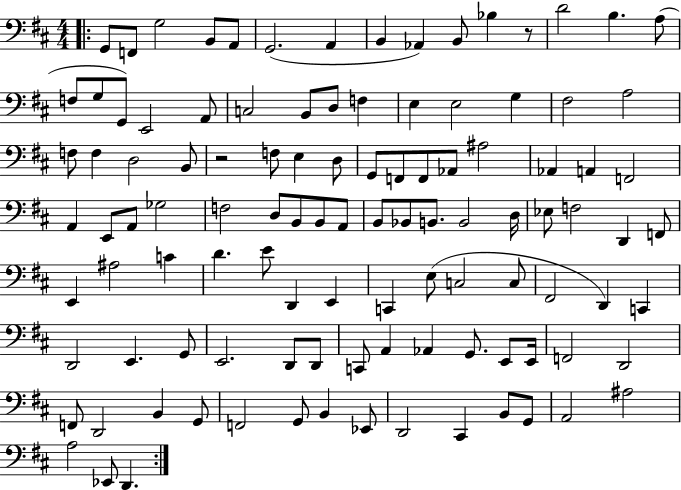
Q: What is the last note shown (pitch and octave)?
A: D2